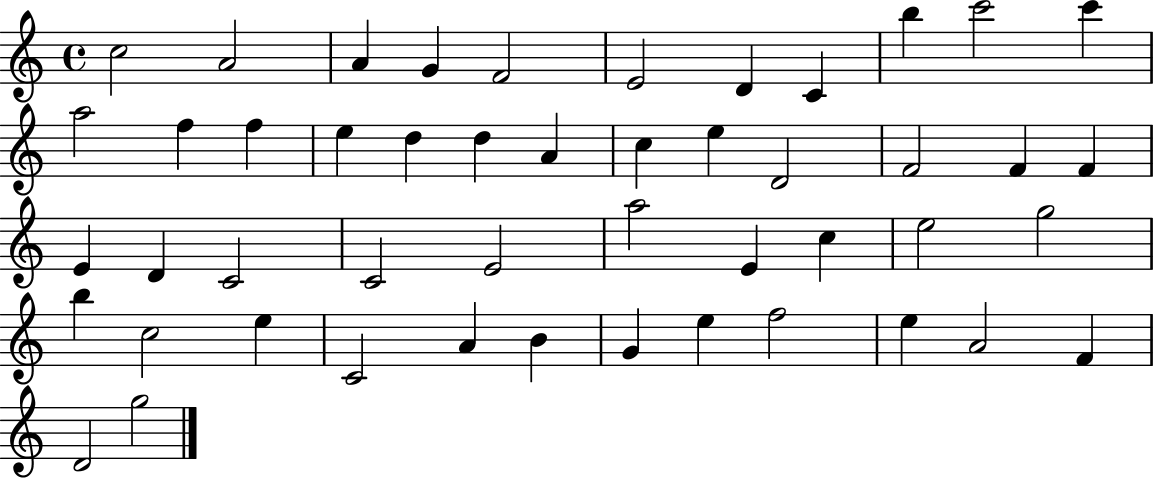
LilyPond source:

{
  \clef treble
  \time 4/4
  \defaultTimeSignature
  \key c \major
  c''2 a'2 | a'4 g'4 f'2 | e'2 d'4 c'4 | b''4 c'''2 c'''4 | \break a''2 f''4 f''4 | e''4 d''4 d''4 a'4 | c''4 e''4 d'2 | f'2 f'4 f'4 | \break e'4 d'4 c'2 | c'2 e'2 | a''2 e'4 c''4 | e''2 g''2 | \break b''4 c''2 e''4 | c'2 a'4 b'4 | g'4 e''4 f''2 | e''4 a'2 f'4 | \break d'2 g''2 | \bar "|."
}